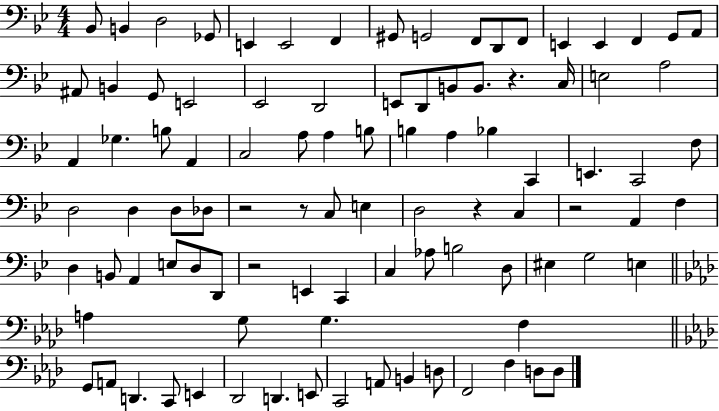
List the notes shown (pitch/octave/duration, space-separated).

Bb2/e B2/q D3/h Gb2/e E2/q E2/h F2/q G#2/e G2/h F2/e D2/e F2/e E2/q E2/q F2/q G2/e A2/e A#2/e B2/q G2/e E2/h Eb2/h D2/h E2/e D2/e B2/e B2/e. R/q. C3/s E3/h A3/h A2/q Gb3/q. B3/e A2/q C3/h A3/e A3/q B3/e B3/q A3/q Bb3/q C2/q E2/q. C2/h F3/e D3/h D3/q D3/e Db3/e R/h R/e C3/e E3/q D3/h R/q C3/q R/h A2/q F3/q D3/q B2/e A2/q E3/e D3/e D2/e R/h E2/q C2/q C3/q Ab3/e B3/h D3/e E#3/q G3/h E3/q A3/q G3/e G3/q. F3/q G2/e A2/e D2/q. C2/e E2/q Db2/h D2/q. E2/e C2/h A2/e B2/q D3/e F2/h F3/q D3/e D3/e